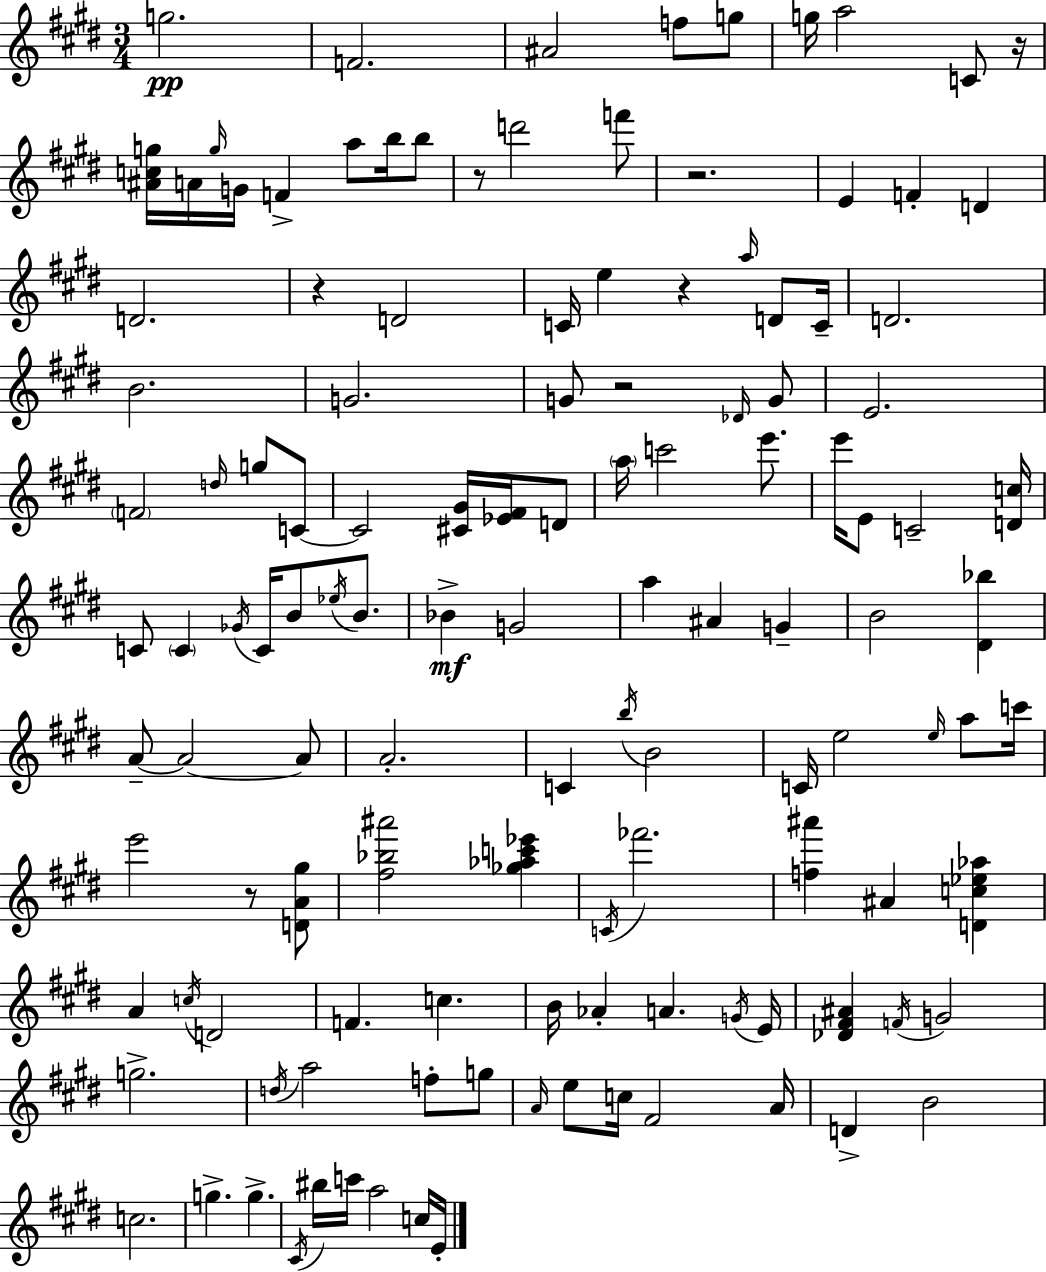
{
  \clef treble
  \numericTimeSignature
  \time 3/4
  \key e \major
  g''2.\pp | f'2. | ais'2 f''8 g''8 | g''16 a''2 c'8 r16 | \break <ais' c'' g''>16 a'16 \grace { g''16 } g'16 f'4-> a''8 b''16 b''8 | r8 d'''2 f'''8 | r2. | e'4 f'4-. d'4 | \break d'2. | r4 d'2 | c'16 e''4 r4 \grace { a''16 } d'8 c'16-- | d'2. | \break b'2. | g'2. | g'8 r2 \grace { des'16 } g'8 | e'2. | \break \parenthesize f'2 \grace { d''16 } g''8 c'8~ | c'2 <cis' gis'>16 <ees' fis'>16 d'8 | \parenthesize a''16 c'''2 e'''8. | e'''16 e'8 c'2-- <d' c''>16 | \break c'8 \parenthesize c'4 \acciaccatura { ges'16 } c'16 b'8 \acciaccatura { ees''16 } b'8. | bes'4->\mf g'2 | a''4 ais'4 g'4-- | b'2 <dis' bes''>4 | \break a'8--~ a'2~ a'8 | a'2.-. | c'4 \acciaccatura { b''16 } b'2 | c'16 e''2 \grace { e''16 } a''8 c'''16 | \break e'''2 r8 <d' a' gis''>8 | <fis'' bes'' ais'''>2 <ges'' aes'' c''' ees'''>4 | \acciaccatura { c'16 } fes'''2. | <f'' ais'''>4 ais'4 <d' c'' ees'' aes''>4 | \break a'4 \acciaccatura { c''16 } d'2 | f'4. c''4. | b'16 aes'4-. a'4. \acciaccatura { g'16 } e'16 | <des' fis' ais'>4 \acciaccatura { f'16 } g'2 | \break g''2.-> | \acciaccatura { d''16 } a''2 f''8-. g''8 | \grace { a'16 } e''8 c''16 fis'2 a'16 | d'4-> b'2 | \break c''2. | g''4.-> g''4.-> | \acciaccatura { cis'16 } bis''16 c'''16 a''2 c''16 e'16-. | \bar "|."
}